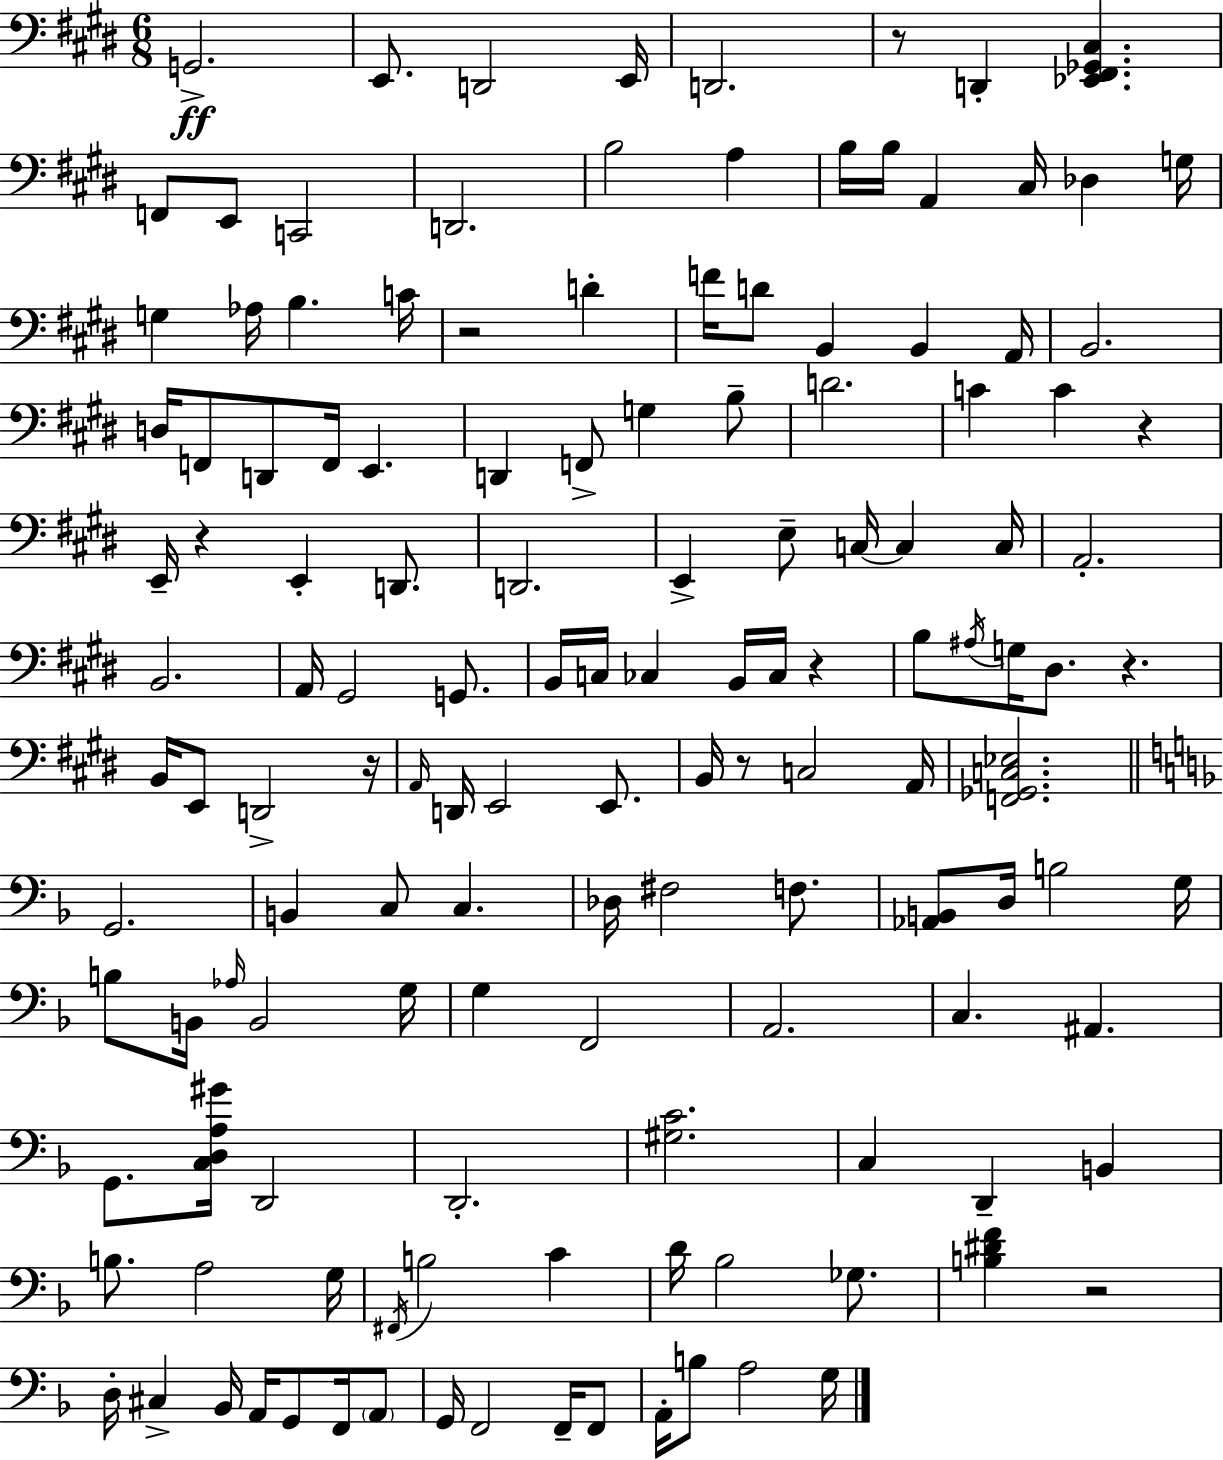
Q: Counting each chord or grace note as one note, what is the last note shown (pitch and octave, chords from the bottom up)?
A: G3